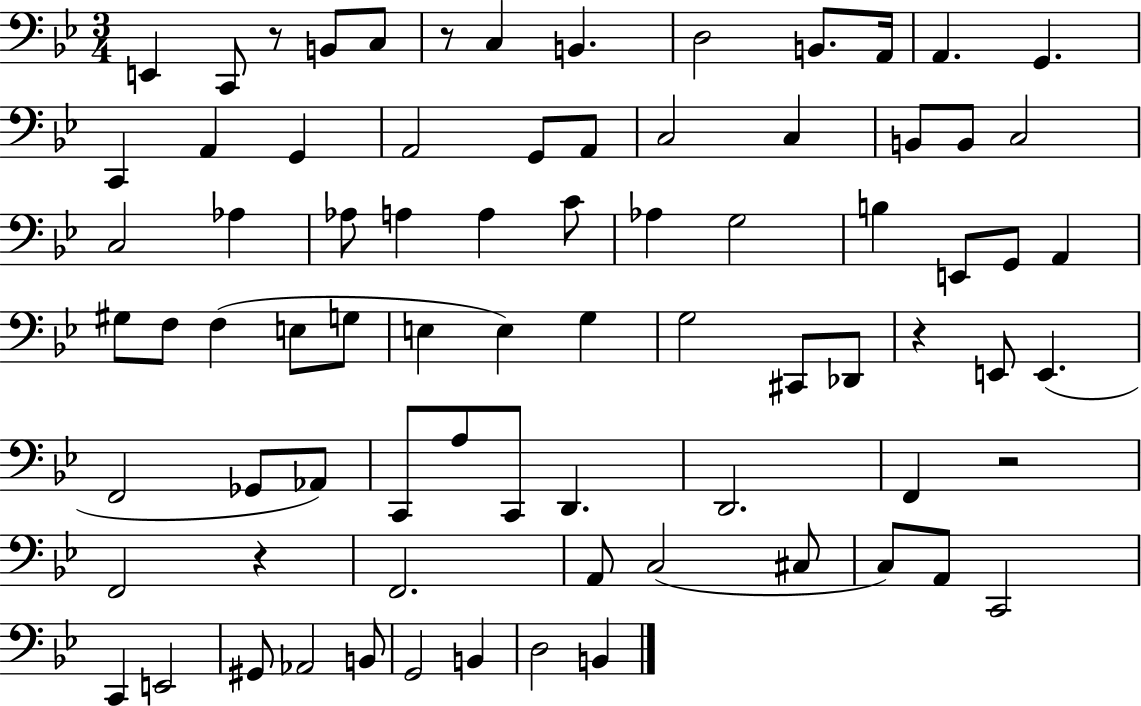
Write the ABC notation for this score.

X:1
T:
M:3/4
L:1/8
K:Bb clef=bass
=E,,2 C,, z =B,, C, | z C,2 =B,,3 | D,4 =B,,3/2 A,,/2 | A,,3 G,,3 |
C,,2 A,,2 G,,2 | A,,4 G,, A,, | C,4 C,2 | =B,, =B,, C,4 |
C,4 _A,2 | _A, =A,2 =A,2 C | _A,2 G,4 | =B,2 =E,, G,, A,,2 |
^G, F, (F,2 =E, =G, | =E,2 =E,2) G,2 | G,4 ^C,, _D,, | z2 =E,, (=E,,3 |
F,,4 _G,, _A,,) | C,, A, C,, D,,3 | D,,6 | F,,2 z4 |
F,,4 z2 | F,,6 | A,, (C,4 ^C, | C,) A,, C,,4 |
C,,2 =E,,4 | ^G,, _A,,4 =B,, | G,,4 =B,,2 | D,4 =B,,2 |]